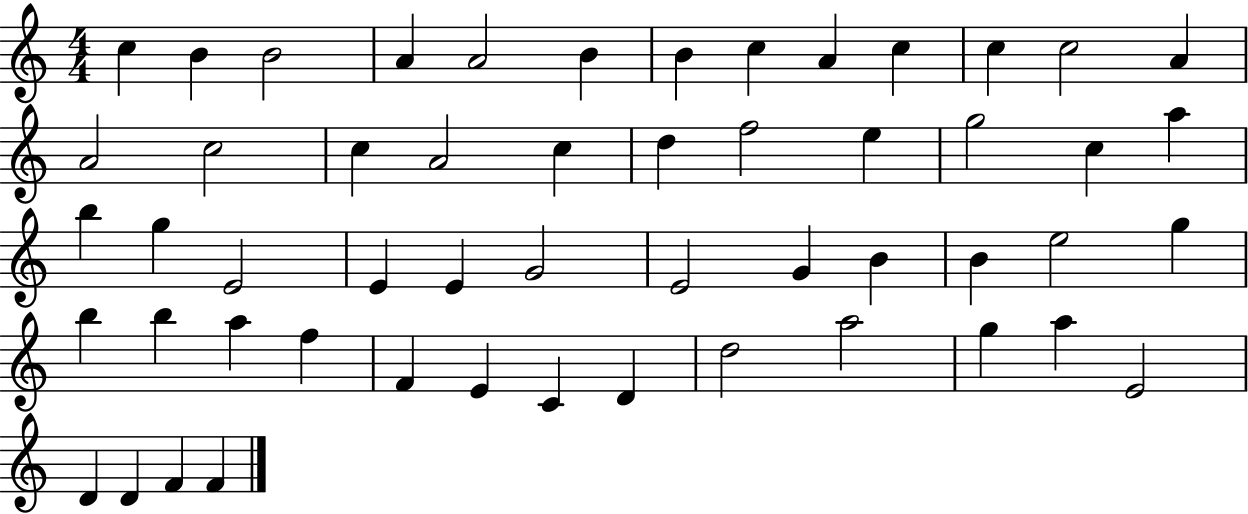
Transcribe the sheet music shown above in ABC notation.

X:1
T:
M:4/4
L:1/8
K:C
c2 B2 B4 | A2 A4 B2 | B2 c2 A2 c2 | c2 c4 A2 |
A4 c4 | c2 A4 c2 | d2 f4 e2 | g4 c2 a2 |
b2 g2 E4 | E2 E2 G4 | E4 G2 B2 | B2 e4 g2 |
b2 b2 a2 f2 | F2 E2 C2 D2 | d4 a4 | g2 a2 E4 |
D2 D2 F2 F2 |]